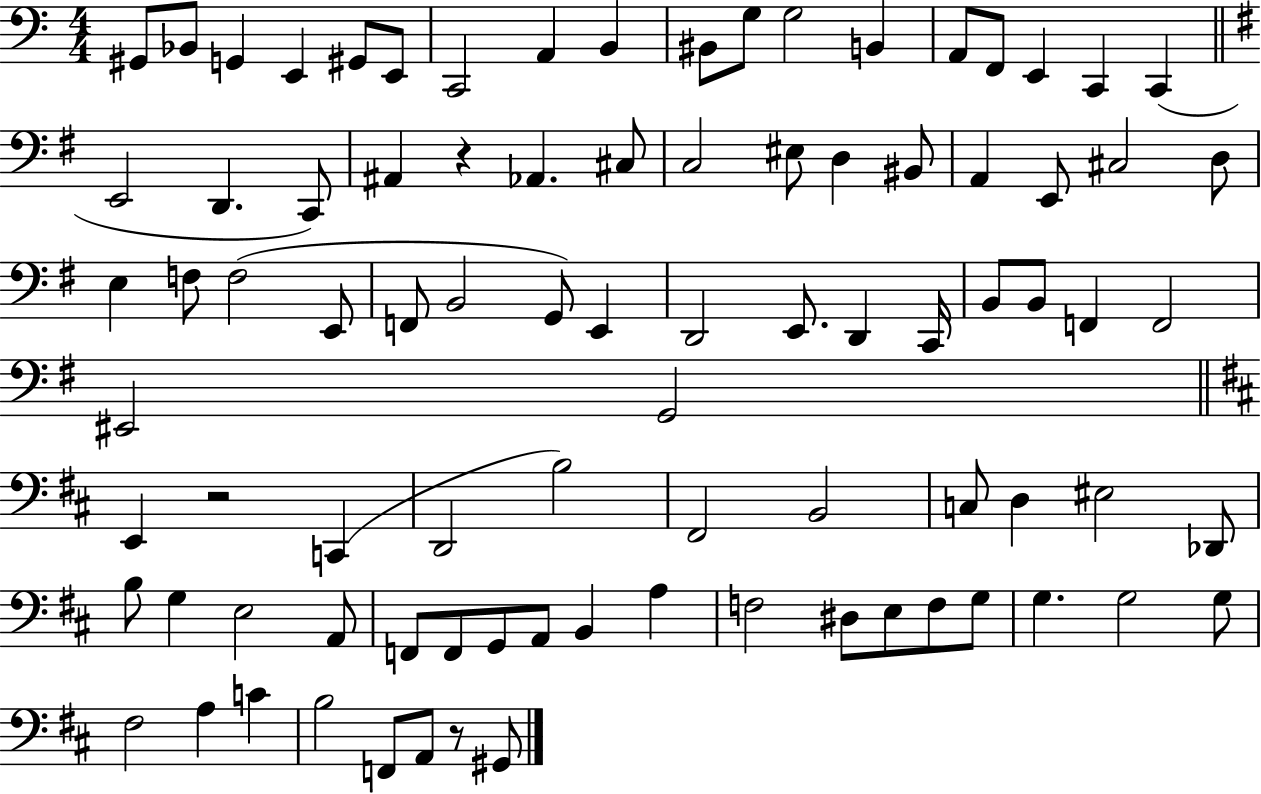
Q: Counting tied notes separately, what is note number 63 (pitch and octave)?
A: E3